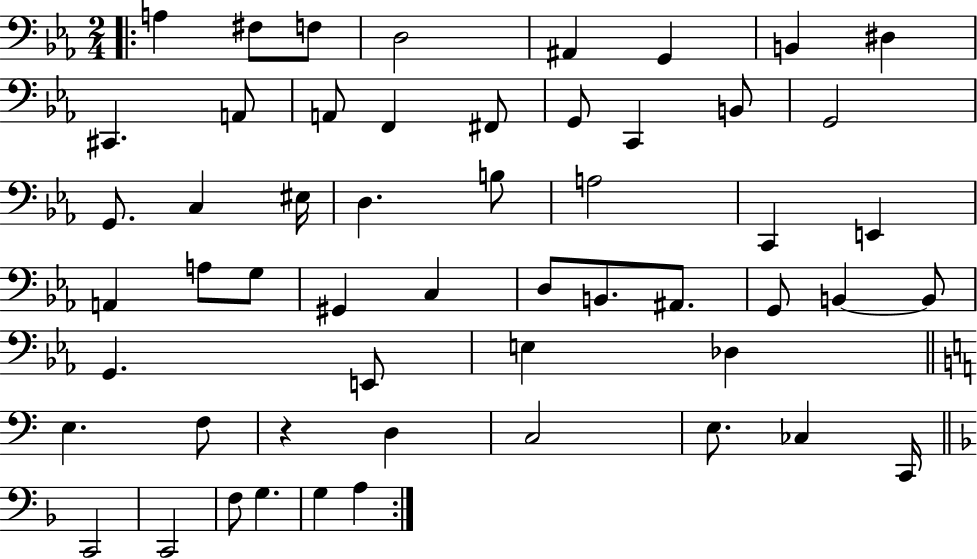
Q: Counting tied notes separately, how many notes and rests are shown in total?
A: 54